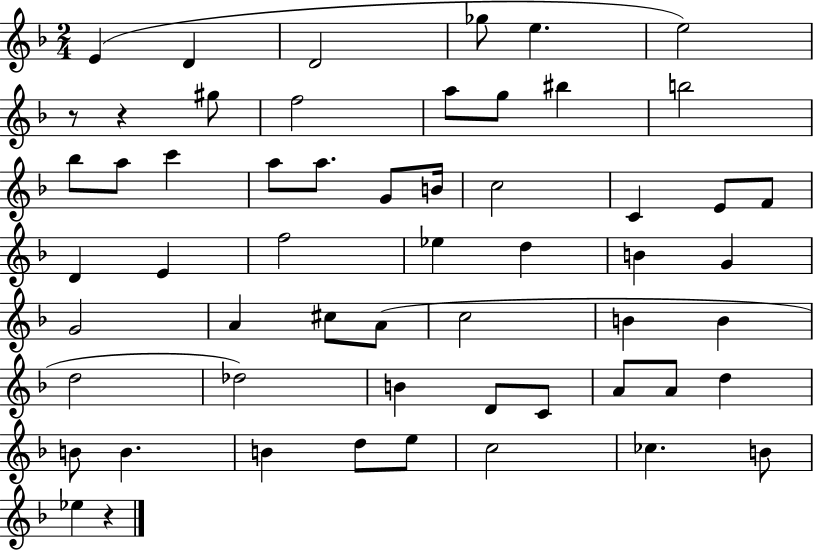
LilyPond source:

{
  \clef treble
  \numericTimeSignature
  \time 2/4
  \key f \major
  e'4( d'4 | d'2 | ges''8 e''4. | e''2) | \break r8 r4 gis''8 | f''2 | a''8 g''8 bis''4 | b''2 | \break bes''8 a''8 c'''4 | a''8 a''8. g'8 b'16 | c''2 | c'4 e'8 f'8 | \break d'4 e'4 | f''2 | ees''4 d''4 | b'4 g'4 | \break g'2 | a'4 cis''8 a'8( | c''2 | b'4 b'4 | \break d''2 | des''2) | b'4 d'8 c'8 | a'8 a'8 d''4 | \break b'8 b'4. | b'4 d''8 e''8 | c''2 | ces''4. b'8 | \break ees''4 r4 | \bar "|."
}